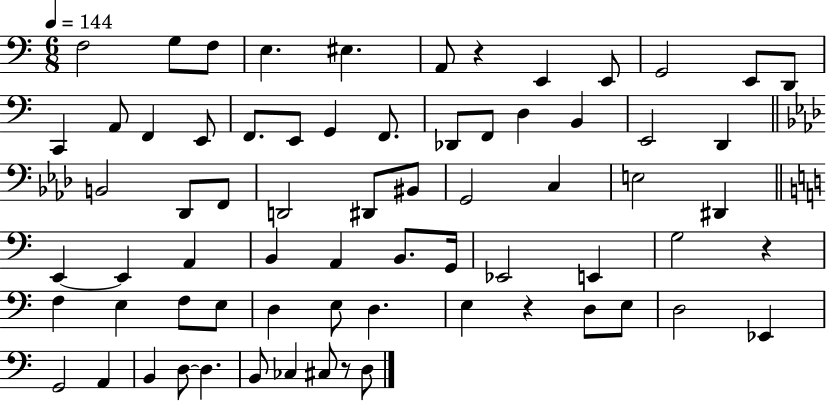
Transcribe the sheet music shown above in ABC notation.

X:1
T:
M:6/8
L:1/8
Q:1/4=144
K:C clef=bass
F,4 G, F, | E,3 ^E,3 | A,, z2 E,,2 E,, | G,,4 E,, D,, |
C,,2 A,, F,,2 E,, | F,,3/2 E,, G,,2 F,,3/2 | _D,, F,, =D,2 B,,2 | E,,4 D,,2 ||
K:Ab clef=bass
=B,,4 D,, F,, | =D,,4 ^D,, ^B,, | G,,4 C,2 | =E,4 ^D,,2 ||
K:Am clef=bass
E,,2- E,,2 A,,2 | B,,2 A,,2 B,,3/2 G,,/2 | _E,,4 =E,,2 | G,4 z2 |
F,2 E,2 F, E, | D,2 E, D,3 | E,2 z2 D, E, | D,4 _E,,2 |
G,,4 A,,2 | B,,2 D,- D,3 | B,, _C,2 ^C, z D, |]